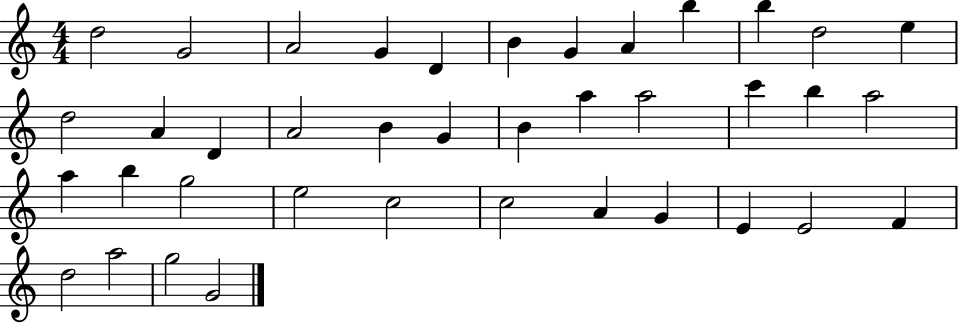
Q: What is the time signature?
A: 4/4